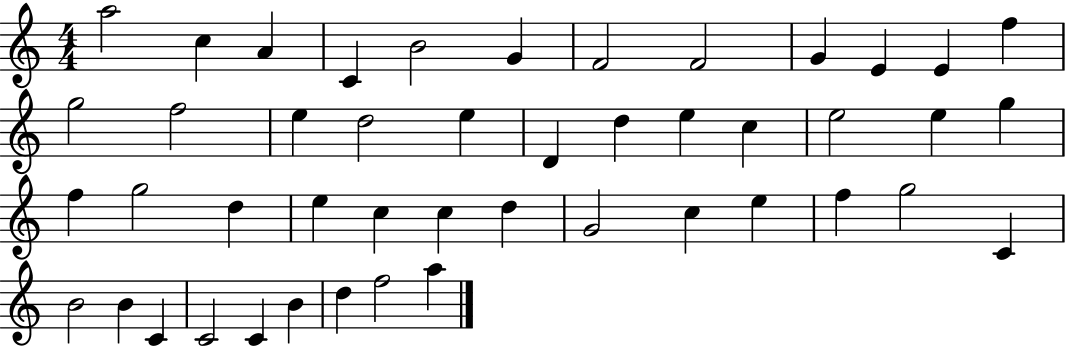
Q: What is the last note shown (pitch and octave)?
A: A5